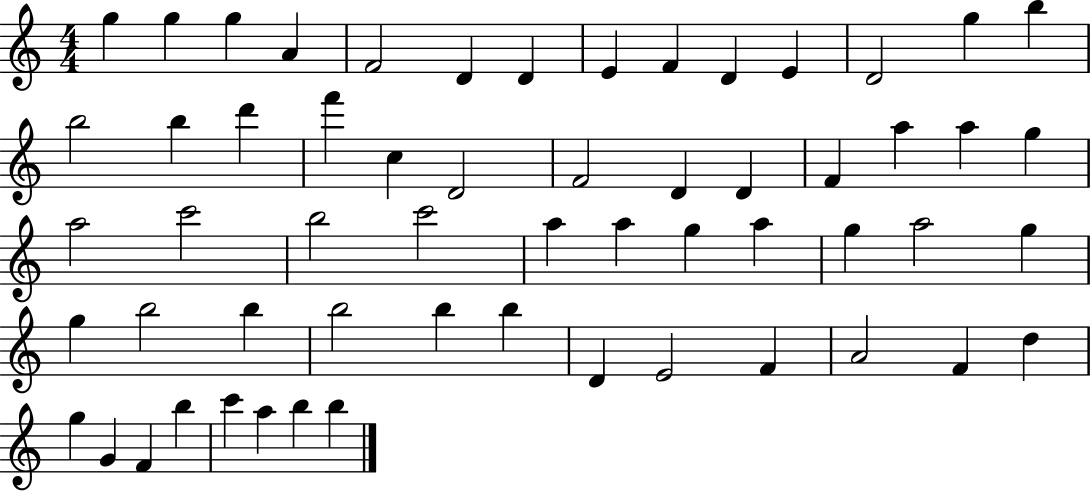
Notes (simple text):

G5/q G5/q G5/q A4/q F4/h D4/q D4/q E4/q F4/q D4/q E4/q D4/h G5/q B5/q B5/h B5/q D6/q F6/q C5/q D4/h F4/h D4/q D4/q F4/q A5/q A5/q G5/q A5/h C6/h B5/h C6/h A5/q A5/q G5/q A5/q G5/q A5/h G5/q G5/q B5/h B5/q B5/h B5/q B5/q D4/q E4/h F4/q A4/h F4/q D5/q G5/q G4/q F4/q B5/q C6/q A5/q B5/q B5/q